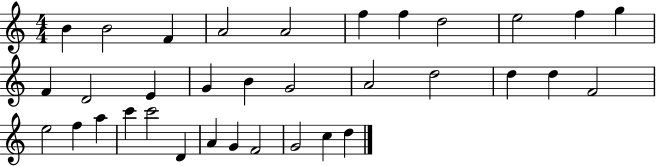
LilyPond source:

{
  \clef treble
  \numericTimeSignature
  \time 4/4
  \key c \major
  b'4 b'2 f'4 | a'2 a'2 | f''4 f''4 d''2 | e''2 f''4 g''4 | \break f'4 d'2 e'4 | g'4 b'4 g'2 | a'2 d''2 | d''4 d''4 f'2 | \break e''2 f''4 a''4 | c'''4 c'''2 d'4 | a'4 g'4 f'2 | g'2 c''4 d''4 | \break \bar "|."
}